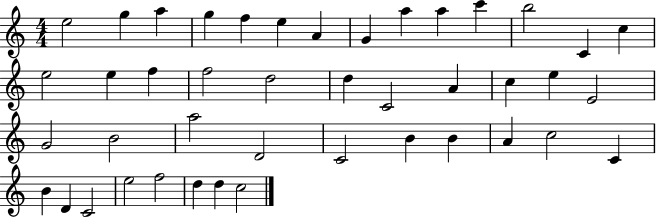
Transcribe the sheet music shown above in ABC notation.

X:1
T:
M:4/4
L:1/8
K:C
e4 g2 a2 | g2 f2 e2 A2 | G2 a2 a2 c'2 | b4 C2 c2 |
e4 e2 f2 | f4 d4 | d2 C4 A2 | c2 e2 E4 |
G4 B4 | a4 D4 | C4 B2 B2 | A2 c4 C2 |
B2 D2 C4 | e4 f4 | d2 d2 c4 |]